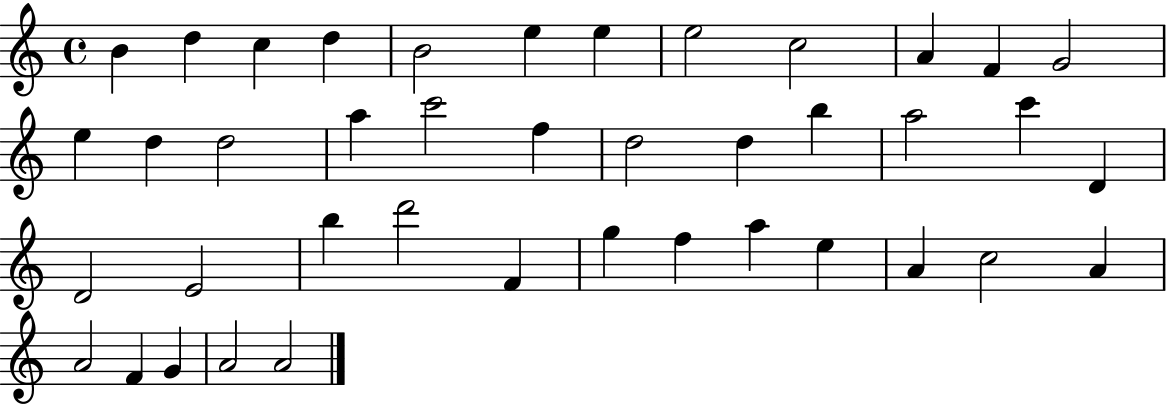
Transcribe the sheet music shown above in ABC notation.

X:1
T:
M:C
L:1/8
K:C
B2 d2 c2 d2 | B4 e2 e2 | e4 c4 | A2 F2 G4 |
e2 d2 d4 | a2 c'4 f2 | d4 d2 b2 | a4 c'2 D2 |
D4 E4 | b2 d'4 F2 | g2 f2 a2 e2 | A2 c4 A2 |
A4 F2 G2 | A4 A4 |]